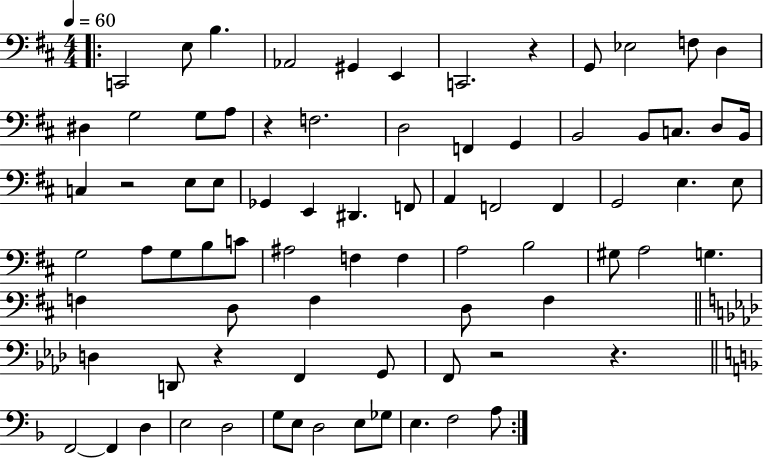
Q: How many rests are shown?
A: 6